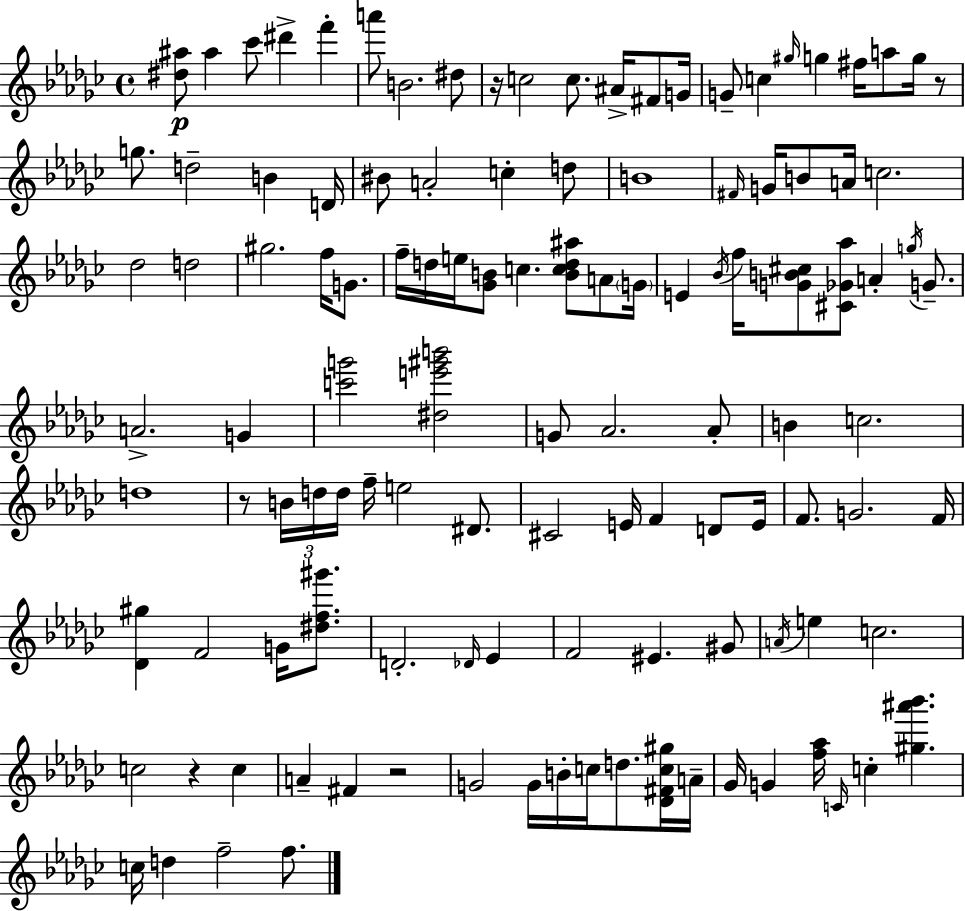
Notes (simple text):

[D#5,A#5]/e A#5/q Cb6/e D#6/q F6/q A6/e B4/h. D#5/e R/s C5/h C5/e. A#4/s F#4/e G4/s G4/e C5/q {G#5/s} G5/q F#5/s A5/e G5/s R/e G5/e. D5/h B4/q D4/s B#4/e A4/h C5/q D5/e B4/w {F#4/s} G4/s B4/e A4/s C5/h. Db5/h D5/h G#5/h. F5/s G4/e. F5/s D5/s E5/s [Gb4,B4]/e C5/q. [B4,C5,D5,A#5]/e A4/e G4/s E4/q {Bb4/s} F5/s [G4,B4,C#5]/e [C#4,Gb4,Ab5]/e A4/q {G5/s} G4/e. A4/h. G4/q [C6,G6]/h [D#5,E6,G#6,B6]/h G4/e Ab4/h. Ab4/e B4/q C5/h. D5/w R/e 3(B4/s D5/s D5/s) F5/s E5/h D#4/e. C#4/h E4/s F4/q D4/e E4/s F4/e. G4/h. F4/s [Db4,G#5]/q F4/h G4/s [D#5,F5,G#6]/e. D4/h. {Db4/s} Eb4/q F4/h E#4/q. G#4/e {A4/s} E5/q C5/h. C5/h R/q C5/q A4/q F#4/q R/h G4/h G4/s B4/s C5/s D5/e. [Db4,F#4,C5,G#5]/s A4/s Gb4/s G4/q [F5,Ab5]/s {C4/s} C5/q [G#5,A#6,Bb6]/q. C5/s D5/q F5/h F5/e.